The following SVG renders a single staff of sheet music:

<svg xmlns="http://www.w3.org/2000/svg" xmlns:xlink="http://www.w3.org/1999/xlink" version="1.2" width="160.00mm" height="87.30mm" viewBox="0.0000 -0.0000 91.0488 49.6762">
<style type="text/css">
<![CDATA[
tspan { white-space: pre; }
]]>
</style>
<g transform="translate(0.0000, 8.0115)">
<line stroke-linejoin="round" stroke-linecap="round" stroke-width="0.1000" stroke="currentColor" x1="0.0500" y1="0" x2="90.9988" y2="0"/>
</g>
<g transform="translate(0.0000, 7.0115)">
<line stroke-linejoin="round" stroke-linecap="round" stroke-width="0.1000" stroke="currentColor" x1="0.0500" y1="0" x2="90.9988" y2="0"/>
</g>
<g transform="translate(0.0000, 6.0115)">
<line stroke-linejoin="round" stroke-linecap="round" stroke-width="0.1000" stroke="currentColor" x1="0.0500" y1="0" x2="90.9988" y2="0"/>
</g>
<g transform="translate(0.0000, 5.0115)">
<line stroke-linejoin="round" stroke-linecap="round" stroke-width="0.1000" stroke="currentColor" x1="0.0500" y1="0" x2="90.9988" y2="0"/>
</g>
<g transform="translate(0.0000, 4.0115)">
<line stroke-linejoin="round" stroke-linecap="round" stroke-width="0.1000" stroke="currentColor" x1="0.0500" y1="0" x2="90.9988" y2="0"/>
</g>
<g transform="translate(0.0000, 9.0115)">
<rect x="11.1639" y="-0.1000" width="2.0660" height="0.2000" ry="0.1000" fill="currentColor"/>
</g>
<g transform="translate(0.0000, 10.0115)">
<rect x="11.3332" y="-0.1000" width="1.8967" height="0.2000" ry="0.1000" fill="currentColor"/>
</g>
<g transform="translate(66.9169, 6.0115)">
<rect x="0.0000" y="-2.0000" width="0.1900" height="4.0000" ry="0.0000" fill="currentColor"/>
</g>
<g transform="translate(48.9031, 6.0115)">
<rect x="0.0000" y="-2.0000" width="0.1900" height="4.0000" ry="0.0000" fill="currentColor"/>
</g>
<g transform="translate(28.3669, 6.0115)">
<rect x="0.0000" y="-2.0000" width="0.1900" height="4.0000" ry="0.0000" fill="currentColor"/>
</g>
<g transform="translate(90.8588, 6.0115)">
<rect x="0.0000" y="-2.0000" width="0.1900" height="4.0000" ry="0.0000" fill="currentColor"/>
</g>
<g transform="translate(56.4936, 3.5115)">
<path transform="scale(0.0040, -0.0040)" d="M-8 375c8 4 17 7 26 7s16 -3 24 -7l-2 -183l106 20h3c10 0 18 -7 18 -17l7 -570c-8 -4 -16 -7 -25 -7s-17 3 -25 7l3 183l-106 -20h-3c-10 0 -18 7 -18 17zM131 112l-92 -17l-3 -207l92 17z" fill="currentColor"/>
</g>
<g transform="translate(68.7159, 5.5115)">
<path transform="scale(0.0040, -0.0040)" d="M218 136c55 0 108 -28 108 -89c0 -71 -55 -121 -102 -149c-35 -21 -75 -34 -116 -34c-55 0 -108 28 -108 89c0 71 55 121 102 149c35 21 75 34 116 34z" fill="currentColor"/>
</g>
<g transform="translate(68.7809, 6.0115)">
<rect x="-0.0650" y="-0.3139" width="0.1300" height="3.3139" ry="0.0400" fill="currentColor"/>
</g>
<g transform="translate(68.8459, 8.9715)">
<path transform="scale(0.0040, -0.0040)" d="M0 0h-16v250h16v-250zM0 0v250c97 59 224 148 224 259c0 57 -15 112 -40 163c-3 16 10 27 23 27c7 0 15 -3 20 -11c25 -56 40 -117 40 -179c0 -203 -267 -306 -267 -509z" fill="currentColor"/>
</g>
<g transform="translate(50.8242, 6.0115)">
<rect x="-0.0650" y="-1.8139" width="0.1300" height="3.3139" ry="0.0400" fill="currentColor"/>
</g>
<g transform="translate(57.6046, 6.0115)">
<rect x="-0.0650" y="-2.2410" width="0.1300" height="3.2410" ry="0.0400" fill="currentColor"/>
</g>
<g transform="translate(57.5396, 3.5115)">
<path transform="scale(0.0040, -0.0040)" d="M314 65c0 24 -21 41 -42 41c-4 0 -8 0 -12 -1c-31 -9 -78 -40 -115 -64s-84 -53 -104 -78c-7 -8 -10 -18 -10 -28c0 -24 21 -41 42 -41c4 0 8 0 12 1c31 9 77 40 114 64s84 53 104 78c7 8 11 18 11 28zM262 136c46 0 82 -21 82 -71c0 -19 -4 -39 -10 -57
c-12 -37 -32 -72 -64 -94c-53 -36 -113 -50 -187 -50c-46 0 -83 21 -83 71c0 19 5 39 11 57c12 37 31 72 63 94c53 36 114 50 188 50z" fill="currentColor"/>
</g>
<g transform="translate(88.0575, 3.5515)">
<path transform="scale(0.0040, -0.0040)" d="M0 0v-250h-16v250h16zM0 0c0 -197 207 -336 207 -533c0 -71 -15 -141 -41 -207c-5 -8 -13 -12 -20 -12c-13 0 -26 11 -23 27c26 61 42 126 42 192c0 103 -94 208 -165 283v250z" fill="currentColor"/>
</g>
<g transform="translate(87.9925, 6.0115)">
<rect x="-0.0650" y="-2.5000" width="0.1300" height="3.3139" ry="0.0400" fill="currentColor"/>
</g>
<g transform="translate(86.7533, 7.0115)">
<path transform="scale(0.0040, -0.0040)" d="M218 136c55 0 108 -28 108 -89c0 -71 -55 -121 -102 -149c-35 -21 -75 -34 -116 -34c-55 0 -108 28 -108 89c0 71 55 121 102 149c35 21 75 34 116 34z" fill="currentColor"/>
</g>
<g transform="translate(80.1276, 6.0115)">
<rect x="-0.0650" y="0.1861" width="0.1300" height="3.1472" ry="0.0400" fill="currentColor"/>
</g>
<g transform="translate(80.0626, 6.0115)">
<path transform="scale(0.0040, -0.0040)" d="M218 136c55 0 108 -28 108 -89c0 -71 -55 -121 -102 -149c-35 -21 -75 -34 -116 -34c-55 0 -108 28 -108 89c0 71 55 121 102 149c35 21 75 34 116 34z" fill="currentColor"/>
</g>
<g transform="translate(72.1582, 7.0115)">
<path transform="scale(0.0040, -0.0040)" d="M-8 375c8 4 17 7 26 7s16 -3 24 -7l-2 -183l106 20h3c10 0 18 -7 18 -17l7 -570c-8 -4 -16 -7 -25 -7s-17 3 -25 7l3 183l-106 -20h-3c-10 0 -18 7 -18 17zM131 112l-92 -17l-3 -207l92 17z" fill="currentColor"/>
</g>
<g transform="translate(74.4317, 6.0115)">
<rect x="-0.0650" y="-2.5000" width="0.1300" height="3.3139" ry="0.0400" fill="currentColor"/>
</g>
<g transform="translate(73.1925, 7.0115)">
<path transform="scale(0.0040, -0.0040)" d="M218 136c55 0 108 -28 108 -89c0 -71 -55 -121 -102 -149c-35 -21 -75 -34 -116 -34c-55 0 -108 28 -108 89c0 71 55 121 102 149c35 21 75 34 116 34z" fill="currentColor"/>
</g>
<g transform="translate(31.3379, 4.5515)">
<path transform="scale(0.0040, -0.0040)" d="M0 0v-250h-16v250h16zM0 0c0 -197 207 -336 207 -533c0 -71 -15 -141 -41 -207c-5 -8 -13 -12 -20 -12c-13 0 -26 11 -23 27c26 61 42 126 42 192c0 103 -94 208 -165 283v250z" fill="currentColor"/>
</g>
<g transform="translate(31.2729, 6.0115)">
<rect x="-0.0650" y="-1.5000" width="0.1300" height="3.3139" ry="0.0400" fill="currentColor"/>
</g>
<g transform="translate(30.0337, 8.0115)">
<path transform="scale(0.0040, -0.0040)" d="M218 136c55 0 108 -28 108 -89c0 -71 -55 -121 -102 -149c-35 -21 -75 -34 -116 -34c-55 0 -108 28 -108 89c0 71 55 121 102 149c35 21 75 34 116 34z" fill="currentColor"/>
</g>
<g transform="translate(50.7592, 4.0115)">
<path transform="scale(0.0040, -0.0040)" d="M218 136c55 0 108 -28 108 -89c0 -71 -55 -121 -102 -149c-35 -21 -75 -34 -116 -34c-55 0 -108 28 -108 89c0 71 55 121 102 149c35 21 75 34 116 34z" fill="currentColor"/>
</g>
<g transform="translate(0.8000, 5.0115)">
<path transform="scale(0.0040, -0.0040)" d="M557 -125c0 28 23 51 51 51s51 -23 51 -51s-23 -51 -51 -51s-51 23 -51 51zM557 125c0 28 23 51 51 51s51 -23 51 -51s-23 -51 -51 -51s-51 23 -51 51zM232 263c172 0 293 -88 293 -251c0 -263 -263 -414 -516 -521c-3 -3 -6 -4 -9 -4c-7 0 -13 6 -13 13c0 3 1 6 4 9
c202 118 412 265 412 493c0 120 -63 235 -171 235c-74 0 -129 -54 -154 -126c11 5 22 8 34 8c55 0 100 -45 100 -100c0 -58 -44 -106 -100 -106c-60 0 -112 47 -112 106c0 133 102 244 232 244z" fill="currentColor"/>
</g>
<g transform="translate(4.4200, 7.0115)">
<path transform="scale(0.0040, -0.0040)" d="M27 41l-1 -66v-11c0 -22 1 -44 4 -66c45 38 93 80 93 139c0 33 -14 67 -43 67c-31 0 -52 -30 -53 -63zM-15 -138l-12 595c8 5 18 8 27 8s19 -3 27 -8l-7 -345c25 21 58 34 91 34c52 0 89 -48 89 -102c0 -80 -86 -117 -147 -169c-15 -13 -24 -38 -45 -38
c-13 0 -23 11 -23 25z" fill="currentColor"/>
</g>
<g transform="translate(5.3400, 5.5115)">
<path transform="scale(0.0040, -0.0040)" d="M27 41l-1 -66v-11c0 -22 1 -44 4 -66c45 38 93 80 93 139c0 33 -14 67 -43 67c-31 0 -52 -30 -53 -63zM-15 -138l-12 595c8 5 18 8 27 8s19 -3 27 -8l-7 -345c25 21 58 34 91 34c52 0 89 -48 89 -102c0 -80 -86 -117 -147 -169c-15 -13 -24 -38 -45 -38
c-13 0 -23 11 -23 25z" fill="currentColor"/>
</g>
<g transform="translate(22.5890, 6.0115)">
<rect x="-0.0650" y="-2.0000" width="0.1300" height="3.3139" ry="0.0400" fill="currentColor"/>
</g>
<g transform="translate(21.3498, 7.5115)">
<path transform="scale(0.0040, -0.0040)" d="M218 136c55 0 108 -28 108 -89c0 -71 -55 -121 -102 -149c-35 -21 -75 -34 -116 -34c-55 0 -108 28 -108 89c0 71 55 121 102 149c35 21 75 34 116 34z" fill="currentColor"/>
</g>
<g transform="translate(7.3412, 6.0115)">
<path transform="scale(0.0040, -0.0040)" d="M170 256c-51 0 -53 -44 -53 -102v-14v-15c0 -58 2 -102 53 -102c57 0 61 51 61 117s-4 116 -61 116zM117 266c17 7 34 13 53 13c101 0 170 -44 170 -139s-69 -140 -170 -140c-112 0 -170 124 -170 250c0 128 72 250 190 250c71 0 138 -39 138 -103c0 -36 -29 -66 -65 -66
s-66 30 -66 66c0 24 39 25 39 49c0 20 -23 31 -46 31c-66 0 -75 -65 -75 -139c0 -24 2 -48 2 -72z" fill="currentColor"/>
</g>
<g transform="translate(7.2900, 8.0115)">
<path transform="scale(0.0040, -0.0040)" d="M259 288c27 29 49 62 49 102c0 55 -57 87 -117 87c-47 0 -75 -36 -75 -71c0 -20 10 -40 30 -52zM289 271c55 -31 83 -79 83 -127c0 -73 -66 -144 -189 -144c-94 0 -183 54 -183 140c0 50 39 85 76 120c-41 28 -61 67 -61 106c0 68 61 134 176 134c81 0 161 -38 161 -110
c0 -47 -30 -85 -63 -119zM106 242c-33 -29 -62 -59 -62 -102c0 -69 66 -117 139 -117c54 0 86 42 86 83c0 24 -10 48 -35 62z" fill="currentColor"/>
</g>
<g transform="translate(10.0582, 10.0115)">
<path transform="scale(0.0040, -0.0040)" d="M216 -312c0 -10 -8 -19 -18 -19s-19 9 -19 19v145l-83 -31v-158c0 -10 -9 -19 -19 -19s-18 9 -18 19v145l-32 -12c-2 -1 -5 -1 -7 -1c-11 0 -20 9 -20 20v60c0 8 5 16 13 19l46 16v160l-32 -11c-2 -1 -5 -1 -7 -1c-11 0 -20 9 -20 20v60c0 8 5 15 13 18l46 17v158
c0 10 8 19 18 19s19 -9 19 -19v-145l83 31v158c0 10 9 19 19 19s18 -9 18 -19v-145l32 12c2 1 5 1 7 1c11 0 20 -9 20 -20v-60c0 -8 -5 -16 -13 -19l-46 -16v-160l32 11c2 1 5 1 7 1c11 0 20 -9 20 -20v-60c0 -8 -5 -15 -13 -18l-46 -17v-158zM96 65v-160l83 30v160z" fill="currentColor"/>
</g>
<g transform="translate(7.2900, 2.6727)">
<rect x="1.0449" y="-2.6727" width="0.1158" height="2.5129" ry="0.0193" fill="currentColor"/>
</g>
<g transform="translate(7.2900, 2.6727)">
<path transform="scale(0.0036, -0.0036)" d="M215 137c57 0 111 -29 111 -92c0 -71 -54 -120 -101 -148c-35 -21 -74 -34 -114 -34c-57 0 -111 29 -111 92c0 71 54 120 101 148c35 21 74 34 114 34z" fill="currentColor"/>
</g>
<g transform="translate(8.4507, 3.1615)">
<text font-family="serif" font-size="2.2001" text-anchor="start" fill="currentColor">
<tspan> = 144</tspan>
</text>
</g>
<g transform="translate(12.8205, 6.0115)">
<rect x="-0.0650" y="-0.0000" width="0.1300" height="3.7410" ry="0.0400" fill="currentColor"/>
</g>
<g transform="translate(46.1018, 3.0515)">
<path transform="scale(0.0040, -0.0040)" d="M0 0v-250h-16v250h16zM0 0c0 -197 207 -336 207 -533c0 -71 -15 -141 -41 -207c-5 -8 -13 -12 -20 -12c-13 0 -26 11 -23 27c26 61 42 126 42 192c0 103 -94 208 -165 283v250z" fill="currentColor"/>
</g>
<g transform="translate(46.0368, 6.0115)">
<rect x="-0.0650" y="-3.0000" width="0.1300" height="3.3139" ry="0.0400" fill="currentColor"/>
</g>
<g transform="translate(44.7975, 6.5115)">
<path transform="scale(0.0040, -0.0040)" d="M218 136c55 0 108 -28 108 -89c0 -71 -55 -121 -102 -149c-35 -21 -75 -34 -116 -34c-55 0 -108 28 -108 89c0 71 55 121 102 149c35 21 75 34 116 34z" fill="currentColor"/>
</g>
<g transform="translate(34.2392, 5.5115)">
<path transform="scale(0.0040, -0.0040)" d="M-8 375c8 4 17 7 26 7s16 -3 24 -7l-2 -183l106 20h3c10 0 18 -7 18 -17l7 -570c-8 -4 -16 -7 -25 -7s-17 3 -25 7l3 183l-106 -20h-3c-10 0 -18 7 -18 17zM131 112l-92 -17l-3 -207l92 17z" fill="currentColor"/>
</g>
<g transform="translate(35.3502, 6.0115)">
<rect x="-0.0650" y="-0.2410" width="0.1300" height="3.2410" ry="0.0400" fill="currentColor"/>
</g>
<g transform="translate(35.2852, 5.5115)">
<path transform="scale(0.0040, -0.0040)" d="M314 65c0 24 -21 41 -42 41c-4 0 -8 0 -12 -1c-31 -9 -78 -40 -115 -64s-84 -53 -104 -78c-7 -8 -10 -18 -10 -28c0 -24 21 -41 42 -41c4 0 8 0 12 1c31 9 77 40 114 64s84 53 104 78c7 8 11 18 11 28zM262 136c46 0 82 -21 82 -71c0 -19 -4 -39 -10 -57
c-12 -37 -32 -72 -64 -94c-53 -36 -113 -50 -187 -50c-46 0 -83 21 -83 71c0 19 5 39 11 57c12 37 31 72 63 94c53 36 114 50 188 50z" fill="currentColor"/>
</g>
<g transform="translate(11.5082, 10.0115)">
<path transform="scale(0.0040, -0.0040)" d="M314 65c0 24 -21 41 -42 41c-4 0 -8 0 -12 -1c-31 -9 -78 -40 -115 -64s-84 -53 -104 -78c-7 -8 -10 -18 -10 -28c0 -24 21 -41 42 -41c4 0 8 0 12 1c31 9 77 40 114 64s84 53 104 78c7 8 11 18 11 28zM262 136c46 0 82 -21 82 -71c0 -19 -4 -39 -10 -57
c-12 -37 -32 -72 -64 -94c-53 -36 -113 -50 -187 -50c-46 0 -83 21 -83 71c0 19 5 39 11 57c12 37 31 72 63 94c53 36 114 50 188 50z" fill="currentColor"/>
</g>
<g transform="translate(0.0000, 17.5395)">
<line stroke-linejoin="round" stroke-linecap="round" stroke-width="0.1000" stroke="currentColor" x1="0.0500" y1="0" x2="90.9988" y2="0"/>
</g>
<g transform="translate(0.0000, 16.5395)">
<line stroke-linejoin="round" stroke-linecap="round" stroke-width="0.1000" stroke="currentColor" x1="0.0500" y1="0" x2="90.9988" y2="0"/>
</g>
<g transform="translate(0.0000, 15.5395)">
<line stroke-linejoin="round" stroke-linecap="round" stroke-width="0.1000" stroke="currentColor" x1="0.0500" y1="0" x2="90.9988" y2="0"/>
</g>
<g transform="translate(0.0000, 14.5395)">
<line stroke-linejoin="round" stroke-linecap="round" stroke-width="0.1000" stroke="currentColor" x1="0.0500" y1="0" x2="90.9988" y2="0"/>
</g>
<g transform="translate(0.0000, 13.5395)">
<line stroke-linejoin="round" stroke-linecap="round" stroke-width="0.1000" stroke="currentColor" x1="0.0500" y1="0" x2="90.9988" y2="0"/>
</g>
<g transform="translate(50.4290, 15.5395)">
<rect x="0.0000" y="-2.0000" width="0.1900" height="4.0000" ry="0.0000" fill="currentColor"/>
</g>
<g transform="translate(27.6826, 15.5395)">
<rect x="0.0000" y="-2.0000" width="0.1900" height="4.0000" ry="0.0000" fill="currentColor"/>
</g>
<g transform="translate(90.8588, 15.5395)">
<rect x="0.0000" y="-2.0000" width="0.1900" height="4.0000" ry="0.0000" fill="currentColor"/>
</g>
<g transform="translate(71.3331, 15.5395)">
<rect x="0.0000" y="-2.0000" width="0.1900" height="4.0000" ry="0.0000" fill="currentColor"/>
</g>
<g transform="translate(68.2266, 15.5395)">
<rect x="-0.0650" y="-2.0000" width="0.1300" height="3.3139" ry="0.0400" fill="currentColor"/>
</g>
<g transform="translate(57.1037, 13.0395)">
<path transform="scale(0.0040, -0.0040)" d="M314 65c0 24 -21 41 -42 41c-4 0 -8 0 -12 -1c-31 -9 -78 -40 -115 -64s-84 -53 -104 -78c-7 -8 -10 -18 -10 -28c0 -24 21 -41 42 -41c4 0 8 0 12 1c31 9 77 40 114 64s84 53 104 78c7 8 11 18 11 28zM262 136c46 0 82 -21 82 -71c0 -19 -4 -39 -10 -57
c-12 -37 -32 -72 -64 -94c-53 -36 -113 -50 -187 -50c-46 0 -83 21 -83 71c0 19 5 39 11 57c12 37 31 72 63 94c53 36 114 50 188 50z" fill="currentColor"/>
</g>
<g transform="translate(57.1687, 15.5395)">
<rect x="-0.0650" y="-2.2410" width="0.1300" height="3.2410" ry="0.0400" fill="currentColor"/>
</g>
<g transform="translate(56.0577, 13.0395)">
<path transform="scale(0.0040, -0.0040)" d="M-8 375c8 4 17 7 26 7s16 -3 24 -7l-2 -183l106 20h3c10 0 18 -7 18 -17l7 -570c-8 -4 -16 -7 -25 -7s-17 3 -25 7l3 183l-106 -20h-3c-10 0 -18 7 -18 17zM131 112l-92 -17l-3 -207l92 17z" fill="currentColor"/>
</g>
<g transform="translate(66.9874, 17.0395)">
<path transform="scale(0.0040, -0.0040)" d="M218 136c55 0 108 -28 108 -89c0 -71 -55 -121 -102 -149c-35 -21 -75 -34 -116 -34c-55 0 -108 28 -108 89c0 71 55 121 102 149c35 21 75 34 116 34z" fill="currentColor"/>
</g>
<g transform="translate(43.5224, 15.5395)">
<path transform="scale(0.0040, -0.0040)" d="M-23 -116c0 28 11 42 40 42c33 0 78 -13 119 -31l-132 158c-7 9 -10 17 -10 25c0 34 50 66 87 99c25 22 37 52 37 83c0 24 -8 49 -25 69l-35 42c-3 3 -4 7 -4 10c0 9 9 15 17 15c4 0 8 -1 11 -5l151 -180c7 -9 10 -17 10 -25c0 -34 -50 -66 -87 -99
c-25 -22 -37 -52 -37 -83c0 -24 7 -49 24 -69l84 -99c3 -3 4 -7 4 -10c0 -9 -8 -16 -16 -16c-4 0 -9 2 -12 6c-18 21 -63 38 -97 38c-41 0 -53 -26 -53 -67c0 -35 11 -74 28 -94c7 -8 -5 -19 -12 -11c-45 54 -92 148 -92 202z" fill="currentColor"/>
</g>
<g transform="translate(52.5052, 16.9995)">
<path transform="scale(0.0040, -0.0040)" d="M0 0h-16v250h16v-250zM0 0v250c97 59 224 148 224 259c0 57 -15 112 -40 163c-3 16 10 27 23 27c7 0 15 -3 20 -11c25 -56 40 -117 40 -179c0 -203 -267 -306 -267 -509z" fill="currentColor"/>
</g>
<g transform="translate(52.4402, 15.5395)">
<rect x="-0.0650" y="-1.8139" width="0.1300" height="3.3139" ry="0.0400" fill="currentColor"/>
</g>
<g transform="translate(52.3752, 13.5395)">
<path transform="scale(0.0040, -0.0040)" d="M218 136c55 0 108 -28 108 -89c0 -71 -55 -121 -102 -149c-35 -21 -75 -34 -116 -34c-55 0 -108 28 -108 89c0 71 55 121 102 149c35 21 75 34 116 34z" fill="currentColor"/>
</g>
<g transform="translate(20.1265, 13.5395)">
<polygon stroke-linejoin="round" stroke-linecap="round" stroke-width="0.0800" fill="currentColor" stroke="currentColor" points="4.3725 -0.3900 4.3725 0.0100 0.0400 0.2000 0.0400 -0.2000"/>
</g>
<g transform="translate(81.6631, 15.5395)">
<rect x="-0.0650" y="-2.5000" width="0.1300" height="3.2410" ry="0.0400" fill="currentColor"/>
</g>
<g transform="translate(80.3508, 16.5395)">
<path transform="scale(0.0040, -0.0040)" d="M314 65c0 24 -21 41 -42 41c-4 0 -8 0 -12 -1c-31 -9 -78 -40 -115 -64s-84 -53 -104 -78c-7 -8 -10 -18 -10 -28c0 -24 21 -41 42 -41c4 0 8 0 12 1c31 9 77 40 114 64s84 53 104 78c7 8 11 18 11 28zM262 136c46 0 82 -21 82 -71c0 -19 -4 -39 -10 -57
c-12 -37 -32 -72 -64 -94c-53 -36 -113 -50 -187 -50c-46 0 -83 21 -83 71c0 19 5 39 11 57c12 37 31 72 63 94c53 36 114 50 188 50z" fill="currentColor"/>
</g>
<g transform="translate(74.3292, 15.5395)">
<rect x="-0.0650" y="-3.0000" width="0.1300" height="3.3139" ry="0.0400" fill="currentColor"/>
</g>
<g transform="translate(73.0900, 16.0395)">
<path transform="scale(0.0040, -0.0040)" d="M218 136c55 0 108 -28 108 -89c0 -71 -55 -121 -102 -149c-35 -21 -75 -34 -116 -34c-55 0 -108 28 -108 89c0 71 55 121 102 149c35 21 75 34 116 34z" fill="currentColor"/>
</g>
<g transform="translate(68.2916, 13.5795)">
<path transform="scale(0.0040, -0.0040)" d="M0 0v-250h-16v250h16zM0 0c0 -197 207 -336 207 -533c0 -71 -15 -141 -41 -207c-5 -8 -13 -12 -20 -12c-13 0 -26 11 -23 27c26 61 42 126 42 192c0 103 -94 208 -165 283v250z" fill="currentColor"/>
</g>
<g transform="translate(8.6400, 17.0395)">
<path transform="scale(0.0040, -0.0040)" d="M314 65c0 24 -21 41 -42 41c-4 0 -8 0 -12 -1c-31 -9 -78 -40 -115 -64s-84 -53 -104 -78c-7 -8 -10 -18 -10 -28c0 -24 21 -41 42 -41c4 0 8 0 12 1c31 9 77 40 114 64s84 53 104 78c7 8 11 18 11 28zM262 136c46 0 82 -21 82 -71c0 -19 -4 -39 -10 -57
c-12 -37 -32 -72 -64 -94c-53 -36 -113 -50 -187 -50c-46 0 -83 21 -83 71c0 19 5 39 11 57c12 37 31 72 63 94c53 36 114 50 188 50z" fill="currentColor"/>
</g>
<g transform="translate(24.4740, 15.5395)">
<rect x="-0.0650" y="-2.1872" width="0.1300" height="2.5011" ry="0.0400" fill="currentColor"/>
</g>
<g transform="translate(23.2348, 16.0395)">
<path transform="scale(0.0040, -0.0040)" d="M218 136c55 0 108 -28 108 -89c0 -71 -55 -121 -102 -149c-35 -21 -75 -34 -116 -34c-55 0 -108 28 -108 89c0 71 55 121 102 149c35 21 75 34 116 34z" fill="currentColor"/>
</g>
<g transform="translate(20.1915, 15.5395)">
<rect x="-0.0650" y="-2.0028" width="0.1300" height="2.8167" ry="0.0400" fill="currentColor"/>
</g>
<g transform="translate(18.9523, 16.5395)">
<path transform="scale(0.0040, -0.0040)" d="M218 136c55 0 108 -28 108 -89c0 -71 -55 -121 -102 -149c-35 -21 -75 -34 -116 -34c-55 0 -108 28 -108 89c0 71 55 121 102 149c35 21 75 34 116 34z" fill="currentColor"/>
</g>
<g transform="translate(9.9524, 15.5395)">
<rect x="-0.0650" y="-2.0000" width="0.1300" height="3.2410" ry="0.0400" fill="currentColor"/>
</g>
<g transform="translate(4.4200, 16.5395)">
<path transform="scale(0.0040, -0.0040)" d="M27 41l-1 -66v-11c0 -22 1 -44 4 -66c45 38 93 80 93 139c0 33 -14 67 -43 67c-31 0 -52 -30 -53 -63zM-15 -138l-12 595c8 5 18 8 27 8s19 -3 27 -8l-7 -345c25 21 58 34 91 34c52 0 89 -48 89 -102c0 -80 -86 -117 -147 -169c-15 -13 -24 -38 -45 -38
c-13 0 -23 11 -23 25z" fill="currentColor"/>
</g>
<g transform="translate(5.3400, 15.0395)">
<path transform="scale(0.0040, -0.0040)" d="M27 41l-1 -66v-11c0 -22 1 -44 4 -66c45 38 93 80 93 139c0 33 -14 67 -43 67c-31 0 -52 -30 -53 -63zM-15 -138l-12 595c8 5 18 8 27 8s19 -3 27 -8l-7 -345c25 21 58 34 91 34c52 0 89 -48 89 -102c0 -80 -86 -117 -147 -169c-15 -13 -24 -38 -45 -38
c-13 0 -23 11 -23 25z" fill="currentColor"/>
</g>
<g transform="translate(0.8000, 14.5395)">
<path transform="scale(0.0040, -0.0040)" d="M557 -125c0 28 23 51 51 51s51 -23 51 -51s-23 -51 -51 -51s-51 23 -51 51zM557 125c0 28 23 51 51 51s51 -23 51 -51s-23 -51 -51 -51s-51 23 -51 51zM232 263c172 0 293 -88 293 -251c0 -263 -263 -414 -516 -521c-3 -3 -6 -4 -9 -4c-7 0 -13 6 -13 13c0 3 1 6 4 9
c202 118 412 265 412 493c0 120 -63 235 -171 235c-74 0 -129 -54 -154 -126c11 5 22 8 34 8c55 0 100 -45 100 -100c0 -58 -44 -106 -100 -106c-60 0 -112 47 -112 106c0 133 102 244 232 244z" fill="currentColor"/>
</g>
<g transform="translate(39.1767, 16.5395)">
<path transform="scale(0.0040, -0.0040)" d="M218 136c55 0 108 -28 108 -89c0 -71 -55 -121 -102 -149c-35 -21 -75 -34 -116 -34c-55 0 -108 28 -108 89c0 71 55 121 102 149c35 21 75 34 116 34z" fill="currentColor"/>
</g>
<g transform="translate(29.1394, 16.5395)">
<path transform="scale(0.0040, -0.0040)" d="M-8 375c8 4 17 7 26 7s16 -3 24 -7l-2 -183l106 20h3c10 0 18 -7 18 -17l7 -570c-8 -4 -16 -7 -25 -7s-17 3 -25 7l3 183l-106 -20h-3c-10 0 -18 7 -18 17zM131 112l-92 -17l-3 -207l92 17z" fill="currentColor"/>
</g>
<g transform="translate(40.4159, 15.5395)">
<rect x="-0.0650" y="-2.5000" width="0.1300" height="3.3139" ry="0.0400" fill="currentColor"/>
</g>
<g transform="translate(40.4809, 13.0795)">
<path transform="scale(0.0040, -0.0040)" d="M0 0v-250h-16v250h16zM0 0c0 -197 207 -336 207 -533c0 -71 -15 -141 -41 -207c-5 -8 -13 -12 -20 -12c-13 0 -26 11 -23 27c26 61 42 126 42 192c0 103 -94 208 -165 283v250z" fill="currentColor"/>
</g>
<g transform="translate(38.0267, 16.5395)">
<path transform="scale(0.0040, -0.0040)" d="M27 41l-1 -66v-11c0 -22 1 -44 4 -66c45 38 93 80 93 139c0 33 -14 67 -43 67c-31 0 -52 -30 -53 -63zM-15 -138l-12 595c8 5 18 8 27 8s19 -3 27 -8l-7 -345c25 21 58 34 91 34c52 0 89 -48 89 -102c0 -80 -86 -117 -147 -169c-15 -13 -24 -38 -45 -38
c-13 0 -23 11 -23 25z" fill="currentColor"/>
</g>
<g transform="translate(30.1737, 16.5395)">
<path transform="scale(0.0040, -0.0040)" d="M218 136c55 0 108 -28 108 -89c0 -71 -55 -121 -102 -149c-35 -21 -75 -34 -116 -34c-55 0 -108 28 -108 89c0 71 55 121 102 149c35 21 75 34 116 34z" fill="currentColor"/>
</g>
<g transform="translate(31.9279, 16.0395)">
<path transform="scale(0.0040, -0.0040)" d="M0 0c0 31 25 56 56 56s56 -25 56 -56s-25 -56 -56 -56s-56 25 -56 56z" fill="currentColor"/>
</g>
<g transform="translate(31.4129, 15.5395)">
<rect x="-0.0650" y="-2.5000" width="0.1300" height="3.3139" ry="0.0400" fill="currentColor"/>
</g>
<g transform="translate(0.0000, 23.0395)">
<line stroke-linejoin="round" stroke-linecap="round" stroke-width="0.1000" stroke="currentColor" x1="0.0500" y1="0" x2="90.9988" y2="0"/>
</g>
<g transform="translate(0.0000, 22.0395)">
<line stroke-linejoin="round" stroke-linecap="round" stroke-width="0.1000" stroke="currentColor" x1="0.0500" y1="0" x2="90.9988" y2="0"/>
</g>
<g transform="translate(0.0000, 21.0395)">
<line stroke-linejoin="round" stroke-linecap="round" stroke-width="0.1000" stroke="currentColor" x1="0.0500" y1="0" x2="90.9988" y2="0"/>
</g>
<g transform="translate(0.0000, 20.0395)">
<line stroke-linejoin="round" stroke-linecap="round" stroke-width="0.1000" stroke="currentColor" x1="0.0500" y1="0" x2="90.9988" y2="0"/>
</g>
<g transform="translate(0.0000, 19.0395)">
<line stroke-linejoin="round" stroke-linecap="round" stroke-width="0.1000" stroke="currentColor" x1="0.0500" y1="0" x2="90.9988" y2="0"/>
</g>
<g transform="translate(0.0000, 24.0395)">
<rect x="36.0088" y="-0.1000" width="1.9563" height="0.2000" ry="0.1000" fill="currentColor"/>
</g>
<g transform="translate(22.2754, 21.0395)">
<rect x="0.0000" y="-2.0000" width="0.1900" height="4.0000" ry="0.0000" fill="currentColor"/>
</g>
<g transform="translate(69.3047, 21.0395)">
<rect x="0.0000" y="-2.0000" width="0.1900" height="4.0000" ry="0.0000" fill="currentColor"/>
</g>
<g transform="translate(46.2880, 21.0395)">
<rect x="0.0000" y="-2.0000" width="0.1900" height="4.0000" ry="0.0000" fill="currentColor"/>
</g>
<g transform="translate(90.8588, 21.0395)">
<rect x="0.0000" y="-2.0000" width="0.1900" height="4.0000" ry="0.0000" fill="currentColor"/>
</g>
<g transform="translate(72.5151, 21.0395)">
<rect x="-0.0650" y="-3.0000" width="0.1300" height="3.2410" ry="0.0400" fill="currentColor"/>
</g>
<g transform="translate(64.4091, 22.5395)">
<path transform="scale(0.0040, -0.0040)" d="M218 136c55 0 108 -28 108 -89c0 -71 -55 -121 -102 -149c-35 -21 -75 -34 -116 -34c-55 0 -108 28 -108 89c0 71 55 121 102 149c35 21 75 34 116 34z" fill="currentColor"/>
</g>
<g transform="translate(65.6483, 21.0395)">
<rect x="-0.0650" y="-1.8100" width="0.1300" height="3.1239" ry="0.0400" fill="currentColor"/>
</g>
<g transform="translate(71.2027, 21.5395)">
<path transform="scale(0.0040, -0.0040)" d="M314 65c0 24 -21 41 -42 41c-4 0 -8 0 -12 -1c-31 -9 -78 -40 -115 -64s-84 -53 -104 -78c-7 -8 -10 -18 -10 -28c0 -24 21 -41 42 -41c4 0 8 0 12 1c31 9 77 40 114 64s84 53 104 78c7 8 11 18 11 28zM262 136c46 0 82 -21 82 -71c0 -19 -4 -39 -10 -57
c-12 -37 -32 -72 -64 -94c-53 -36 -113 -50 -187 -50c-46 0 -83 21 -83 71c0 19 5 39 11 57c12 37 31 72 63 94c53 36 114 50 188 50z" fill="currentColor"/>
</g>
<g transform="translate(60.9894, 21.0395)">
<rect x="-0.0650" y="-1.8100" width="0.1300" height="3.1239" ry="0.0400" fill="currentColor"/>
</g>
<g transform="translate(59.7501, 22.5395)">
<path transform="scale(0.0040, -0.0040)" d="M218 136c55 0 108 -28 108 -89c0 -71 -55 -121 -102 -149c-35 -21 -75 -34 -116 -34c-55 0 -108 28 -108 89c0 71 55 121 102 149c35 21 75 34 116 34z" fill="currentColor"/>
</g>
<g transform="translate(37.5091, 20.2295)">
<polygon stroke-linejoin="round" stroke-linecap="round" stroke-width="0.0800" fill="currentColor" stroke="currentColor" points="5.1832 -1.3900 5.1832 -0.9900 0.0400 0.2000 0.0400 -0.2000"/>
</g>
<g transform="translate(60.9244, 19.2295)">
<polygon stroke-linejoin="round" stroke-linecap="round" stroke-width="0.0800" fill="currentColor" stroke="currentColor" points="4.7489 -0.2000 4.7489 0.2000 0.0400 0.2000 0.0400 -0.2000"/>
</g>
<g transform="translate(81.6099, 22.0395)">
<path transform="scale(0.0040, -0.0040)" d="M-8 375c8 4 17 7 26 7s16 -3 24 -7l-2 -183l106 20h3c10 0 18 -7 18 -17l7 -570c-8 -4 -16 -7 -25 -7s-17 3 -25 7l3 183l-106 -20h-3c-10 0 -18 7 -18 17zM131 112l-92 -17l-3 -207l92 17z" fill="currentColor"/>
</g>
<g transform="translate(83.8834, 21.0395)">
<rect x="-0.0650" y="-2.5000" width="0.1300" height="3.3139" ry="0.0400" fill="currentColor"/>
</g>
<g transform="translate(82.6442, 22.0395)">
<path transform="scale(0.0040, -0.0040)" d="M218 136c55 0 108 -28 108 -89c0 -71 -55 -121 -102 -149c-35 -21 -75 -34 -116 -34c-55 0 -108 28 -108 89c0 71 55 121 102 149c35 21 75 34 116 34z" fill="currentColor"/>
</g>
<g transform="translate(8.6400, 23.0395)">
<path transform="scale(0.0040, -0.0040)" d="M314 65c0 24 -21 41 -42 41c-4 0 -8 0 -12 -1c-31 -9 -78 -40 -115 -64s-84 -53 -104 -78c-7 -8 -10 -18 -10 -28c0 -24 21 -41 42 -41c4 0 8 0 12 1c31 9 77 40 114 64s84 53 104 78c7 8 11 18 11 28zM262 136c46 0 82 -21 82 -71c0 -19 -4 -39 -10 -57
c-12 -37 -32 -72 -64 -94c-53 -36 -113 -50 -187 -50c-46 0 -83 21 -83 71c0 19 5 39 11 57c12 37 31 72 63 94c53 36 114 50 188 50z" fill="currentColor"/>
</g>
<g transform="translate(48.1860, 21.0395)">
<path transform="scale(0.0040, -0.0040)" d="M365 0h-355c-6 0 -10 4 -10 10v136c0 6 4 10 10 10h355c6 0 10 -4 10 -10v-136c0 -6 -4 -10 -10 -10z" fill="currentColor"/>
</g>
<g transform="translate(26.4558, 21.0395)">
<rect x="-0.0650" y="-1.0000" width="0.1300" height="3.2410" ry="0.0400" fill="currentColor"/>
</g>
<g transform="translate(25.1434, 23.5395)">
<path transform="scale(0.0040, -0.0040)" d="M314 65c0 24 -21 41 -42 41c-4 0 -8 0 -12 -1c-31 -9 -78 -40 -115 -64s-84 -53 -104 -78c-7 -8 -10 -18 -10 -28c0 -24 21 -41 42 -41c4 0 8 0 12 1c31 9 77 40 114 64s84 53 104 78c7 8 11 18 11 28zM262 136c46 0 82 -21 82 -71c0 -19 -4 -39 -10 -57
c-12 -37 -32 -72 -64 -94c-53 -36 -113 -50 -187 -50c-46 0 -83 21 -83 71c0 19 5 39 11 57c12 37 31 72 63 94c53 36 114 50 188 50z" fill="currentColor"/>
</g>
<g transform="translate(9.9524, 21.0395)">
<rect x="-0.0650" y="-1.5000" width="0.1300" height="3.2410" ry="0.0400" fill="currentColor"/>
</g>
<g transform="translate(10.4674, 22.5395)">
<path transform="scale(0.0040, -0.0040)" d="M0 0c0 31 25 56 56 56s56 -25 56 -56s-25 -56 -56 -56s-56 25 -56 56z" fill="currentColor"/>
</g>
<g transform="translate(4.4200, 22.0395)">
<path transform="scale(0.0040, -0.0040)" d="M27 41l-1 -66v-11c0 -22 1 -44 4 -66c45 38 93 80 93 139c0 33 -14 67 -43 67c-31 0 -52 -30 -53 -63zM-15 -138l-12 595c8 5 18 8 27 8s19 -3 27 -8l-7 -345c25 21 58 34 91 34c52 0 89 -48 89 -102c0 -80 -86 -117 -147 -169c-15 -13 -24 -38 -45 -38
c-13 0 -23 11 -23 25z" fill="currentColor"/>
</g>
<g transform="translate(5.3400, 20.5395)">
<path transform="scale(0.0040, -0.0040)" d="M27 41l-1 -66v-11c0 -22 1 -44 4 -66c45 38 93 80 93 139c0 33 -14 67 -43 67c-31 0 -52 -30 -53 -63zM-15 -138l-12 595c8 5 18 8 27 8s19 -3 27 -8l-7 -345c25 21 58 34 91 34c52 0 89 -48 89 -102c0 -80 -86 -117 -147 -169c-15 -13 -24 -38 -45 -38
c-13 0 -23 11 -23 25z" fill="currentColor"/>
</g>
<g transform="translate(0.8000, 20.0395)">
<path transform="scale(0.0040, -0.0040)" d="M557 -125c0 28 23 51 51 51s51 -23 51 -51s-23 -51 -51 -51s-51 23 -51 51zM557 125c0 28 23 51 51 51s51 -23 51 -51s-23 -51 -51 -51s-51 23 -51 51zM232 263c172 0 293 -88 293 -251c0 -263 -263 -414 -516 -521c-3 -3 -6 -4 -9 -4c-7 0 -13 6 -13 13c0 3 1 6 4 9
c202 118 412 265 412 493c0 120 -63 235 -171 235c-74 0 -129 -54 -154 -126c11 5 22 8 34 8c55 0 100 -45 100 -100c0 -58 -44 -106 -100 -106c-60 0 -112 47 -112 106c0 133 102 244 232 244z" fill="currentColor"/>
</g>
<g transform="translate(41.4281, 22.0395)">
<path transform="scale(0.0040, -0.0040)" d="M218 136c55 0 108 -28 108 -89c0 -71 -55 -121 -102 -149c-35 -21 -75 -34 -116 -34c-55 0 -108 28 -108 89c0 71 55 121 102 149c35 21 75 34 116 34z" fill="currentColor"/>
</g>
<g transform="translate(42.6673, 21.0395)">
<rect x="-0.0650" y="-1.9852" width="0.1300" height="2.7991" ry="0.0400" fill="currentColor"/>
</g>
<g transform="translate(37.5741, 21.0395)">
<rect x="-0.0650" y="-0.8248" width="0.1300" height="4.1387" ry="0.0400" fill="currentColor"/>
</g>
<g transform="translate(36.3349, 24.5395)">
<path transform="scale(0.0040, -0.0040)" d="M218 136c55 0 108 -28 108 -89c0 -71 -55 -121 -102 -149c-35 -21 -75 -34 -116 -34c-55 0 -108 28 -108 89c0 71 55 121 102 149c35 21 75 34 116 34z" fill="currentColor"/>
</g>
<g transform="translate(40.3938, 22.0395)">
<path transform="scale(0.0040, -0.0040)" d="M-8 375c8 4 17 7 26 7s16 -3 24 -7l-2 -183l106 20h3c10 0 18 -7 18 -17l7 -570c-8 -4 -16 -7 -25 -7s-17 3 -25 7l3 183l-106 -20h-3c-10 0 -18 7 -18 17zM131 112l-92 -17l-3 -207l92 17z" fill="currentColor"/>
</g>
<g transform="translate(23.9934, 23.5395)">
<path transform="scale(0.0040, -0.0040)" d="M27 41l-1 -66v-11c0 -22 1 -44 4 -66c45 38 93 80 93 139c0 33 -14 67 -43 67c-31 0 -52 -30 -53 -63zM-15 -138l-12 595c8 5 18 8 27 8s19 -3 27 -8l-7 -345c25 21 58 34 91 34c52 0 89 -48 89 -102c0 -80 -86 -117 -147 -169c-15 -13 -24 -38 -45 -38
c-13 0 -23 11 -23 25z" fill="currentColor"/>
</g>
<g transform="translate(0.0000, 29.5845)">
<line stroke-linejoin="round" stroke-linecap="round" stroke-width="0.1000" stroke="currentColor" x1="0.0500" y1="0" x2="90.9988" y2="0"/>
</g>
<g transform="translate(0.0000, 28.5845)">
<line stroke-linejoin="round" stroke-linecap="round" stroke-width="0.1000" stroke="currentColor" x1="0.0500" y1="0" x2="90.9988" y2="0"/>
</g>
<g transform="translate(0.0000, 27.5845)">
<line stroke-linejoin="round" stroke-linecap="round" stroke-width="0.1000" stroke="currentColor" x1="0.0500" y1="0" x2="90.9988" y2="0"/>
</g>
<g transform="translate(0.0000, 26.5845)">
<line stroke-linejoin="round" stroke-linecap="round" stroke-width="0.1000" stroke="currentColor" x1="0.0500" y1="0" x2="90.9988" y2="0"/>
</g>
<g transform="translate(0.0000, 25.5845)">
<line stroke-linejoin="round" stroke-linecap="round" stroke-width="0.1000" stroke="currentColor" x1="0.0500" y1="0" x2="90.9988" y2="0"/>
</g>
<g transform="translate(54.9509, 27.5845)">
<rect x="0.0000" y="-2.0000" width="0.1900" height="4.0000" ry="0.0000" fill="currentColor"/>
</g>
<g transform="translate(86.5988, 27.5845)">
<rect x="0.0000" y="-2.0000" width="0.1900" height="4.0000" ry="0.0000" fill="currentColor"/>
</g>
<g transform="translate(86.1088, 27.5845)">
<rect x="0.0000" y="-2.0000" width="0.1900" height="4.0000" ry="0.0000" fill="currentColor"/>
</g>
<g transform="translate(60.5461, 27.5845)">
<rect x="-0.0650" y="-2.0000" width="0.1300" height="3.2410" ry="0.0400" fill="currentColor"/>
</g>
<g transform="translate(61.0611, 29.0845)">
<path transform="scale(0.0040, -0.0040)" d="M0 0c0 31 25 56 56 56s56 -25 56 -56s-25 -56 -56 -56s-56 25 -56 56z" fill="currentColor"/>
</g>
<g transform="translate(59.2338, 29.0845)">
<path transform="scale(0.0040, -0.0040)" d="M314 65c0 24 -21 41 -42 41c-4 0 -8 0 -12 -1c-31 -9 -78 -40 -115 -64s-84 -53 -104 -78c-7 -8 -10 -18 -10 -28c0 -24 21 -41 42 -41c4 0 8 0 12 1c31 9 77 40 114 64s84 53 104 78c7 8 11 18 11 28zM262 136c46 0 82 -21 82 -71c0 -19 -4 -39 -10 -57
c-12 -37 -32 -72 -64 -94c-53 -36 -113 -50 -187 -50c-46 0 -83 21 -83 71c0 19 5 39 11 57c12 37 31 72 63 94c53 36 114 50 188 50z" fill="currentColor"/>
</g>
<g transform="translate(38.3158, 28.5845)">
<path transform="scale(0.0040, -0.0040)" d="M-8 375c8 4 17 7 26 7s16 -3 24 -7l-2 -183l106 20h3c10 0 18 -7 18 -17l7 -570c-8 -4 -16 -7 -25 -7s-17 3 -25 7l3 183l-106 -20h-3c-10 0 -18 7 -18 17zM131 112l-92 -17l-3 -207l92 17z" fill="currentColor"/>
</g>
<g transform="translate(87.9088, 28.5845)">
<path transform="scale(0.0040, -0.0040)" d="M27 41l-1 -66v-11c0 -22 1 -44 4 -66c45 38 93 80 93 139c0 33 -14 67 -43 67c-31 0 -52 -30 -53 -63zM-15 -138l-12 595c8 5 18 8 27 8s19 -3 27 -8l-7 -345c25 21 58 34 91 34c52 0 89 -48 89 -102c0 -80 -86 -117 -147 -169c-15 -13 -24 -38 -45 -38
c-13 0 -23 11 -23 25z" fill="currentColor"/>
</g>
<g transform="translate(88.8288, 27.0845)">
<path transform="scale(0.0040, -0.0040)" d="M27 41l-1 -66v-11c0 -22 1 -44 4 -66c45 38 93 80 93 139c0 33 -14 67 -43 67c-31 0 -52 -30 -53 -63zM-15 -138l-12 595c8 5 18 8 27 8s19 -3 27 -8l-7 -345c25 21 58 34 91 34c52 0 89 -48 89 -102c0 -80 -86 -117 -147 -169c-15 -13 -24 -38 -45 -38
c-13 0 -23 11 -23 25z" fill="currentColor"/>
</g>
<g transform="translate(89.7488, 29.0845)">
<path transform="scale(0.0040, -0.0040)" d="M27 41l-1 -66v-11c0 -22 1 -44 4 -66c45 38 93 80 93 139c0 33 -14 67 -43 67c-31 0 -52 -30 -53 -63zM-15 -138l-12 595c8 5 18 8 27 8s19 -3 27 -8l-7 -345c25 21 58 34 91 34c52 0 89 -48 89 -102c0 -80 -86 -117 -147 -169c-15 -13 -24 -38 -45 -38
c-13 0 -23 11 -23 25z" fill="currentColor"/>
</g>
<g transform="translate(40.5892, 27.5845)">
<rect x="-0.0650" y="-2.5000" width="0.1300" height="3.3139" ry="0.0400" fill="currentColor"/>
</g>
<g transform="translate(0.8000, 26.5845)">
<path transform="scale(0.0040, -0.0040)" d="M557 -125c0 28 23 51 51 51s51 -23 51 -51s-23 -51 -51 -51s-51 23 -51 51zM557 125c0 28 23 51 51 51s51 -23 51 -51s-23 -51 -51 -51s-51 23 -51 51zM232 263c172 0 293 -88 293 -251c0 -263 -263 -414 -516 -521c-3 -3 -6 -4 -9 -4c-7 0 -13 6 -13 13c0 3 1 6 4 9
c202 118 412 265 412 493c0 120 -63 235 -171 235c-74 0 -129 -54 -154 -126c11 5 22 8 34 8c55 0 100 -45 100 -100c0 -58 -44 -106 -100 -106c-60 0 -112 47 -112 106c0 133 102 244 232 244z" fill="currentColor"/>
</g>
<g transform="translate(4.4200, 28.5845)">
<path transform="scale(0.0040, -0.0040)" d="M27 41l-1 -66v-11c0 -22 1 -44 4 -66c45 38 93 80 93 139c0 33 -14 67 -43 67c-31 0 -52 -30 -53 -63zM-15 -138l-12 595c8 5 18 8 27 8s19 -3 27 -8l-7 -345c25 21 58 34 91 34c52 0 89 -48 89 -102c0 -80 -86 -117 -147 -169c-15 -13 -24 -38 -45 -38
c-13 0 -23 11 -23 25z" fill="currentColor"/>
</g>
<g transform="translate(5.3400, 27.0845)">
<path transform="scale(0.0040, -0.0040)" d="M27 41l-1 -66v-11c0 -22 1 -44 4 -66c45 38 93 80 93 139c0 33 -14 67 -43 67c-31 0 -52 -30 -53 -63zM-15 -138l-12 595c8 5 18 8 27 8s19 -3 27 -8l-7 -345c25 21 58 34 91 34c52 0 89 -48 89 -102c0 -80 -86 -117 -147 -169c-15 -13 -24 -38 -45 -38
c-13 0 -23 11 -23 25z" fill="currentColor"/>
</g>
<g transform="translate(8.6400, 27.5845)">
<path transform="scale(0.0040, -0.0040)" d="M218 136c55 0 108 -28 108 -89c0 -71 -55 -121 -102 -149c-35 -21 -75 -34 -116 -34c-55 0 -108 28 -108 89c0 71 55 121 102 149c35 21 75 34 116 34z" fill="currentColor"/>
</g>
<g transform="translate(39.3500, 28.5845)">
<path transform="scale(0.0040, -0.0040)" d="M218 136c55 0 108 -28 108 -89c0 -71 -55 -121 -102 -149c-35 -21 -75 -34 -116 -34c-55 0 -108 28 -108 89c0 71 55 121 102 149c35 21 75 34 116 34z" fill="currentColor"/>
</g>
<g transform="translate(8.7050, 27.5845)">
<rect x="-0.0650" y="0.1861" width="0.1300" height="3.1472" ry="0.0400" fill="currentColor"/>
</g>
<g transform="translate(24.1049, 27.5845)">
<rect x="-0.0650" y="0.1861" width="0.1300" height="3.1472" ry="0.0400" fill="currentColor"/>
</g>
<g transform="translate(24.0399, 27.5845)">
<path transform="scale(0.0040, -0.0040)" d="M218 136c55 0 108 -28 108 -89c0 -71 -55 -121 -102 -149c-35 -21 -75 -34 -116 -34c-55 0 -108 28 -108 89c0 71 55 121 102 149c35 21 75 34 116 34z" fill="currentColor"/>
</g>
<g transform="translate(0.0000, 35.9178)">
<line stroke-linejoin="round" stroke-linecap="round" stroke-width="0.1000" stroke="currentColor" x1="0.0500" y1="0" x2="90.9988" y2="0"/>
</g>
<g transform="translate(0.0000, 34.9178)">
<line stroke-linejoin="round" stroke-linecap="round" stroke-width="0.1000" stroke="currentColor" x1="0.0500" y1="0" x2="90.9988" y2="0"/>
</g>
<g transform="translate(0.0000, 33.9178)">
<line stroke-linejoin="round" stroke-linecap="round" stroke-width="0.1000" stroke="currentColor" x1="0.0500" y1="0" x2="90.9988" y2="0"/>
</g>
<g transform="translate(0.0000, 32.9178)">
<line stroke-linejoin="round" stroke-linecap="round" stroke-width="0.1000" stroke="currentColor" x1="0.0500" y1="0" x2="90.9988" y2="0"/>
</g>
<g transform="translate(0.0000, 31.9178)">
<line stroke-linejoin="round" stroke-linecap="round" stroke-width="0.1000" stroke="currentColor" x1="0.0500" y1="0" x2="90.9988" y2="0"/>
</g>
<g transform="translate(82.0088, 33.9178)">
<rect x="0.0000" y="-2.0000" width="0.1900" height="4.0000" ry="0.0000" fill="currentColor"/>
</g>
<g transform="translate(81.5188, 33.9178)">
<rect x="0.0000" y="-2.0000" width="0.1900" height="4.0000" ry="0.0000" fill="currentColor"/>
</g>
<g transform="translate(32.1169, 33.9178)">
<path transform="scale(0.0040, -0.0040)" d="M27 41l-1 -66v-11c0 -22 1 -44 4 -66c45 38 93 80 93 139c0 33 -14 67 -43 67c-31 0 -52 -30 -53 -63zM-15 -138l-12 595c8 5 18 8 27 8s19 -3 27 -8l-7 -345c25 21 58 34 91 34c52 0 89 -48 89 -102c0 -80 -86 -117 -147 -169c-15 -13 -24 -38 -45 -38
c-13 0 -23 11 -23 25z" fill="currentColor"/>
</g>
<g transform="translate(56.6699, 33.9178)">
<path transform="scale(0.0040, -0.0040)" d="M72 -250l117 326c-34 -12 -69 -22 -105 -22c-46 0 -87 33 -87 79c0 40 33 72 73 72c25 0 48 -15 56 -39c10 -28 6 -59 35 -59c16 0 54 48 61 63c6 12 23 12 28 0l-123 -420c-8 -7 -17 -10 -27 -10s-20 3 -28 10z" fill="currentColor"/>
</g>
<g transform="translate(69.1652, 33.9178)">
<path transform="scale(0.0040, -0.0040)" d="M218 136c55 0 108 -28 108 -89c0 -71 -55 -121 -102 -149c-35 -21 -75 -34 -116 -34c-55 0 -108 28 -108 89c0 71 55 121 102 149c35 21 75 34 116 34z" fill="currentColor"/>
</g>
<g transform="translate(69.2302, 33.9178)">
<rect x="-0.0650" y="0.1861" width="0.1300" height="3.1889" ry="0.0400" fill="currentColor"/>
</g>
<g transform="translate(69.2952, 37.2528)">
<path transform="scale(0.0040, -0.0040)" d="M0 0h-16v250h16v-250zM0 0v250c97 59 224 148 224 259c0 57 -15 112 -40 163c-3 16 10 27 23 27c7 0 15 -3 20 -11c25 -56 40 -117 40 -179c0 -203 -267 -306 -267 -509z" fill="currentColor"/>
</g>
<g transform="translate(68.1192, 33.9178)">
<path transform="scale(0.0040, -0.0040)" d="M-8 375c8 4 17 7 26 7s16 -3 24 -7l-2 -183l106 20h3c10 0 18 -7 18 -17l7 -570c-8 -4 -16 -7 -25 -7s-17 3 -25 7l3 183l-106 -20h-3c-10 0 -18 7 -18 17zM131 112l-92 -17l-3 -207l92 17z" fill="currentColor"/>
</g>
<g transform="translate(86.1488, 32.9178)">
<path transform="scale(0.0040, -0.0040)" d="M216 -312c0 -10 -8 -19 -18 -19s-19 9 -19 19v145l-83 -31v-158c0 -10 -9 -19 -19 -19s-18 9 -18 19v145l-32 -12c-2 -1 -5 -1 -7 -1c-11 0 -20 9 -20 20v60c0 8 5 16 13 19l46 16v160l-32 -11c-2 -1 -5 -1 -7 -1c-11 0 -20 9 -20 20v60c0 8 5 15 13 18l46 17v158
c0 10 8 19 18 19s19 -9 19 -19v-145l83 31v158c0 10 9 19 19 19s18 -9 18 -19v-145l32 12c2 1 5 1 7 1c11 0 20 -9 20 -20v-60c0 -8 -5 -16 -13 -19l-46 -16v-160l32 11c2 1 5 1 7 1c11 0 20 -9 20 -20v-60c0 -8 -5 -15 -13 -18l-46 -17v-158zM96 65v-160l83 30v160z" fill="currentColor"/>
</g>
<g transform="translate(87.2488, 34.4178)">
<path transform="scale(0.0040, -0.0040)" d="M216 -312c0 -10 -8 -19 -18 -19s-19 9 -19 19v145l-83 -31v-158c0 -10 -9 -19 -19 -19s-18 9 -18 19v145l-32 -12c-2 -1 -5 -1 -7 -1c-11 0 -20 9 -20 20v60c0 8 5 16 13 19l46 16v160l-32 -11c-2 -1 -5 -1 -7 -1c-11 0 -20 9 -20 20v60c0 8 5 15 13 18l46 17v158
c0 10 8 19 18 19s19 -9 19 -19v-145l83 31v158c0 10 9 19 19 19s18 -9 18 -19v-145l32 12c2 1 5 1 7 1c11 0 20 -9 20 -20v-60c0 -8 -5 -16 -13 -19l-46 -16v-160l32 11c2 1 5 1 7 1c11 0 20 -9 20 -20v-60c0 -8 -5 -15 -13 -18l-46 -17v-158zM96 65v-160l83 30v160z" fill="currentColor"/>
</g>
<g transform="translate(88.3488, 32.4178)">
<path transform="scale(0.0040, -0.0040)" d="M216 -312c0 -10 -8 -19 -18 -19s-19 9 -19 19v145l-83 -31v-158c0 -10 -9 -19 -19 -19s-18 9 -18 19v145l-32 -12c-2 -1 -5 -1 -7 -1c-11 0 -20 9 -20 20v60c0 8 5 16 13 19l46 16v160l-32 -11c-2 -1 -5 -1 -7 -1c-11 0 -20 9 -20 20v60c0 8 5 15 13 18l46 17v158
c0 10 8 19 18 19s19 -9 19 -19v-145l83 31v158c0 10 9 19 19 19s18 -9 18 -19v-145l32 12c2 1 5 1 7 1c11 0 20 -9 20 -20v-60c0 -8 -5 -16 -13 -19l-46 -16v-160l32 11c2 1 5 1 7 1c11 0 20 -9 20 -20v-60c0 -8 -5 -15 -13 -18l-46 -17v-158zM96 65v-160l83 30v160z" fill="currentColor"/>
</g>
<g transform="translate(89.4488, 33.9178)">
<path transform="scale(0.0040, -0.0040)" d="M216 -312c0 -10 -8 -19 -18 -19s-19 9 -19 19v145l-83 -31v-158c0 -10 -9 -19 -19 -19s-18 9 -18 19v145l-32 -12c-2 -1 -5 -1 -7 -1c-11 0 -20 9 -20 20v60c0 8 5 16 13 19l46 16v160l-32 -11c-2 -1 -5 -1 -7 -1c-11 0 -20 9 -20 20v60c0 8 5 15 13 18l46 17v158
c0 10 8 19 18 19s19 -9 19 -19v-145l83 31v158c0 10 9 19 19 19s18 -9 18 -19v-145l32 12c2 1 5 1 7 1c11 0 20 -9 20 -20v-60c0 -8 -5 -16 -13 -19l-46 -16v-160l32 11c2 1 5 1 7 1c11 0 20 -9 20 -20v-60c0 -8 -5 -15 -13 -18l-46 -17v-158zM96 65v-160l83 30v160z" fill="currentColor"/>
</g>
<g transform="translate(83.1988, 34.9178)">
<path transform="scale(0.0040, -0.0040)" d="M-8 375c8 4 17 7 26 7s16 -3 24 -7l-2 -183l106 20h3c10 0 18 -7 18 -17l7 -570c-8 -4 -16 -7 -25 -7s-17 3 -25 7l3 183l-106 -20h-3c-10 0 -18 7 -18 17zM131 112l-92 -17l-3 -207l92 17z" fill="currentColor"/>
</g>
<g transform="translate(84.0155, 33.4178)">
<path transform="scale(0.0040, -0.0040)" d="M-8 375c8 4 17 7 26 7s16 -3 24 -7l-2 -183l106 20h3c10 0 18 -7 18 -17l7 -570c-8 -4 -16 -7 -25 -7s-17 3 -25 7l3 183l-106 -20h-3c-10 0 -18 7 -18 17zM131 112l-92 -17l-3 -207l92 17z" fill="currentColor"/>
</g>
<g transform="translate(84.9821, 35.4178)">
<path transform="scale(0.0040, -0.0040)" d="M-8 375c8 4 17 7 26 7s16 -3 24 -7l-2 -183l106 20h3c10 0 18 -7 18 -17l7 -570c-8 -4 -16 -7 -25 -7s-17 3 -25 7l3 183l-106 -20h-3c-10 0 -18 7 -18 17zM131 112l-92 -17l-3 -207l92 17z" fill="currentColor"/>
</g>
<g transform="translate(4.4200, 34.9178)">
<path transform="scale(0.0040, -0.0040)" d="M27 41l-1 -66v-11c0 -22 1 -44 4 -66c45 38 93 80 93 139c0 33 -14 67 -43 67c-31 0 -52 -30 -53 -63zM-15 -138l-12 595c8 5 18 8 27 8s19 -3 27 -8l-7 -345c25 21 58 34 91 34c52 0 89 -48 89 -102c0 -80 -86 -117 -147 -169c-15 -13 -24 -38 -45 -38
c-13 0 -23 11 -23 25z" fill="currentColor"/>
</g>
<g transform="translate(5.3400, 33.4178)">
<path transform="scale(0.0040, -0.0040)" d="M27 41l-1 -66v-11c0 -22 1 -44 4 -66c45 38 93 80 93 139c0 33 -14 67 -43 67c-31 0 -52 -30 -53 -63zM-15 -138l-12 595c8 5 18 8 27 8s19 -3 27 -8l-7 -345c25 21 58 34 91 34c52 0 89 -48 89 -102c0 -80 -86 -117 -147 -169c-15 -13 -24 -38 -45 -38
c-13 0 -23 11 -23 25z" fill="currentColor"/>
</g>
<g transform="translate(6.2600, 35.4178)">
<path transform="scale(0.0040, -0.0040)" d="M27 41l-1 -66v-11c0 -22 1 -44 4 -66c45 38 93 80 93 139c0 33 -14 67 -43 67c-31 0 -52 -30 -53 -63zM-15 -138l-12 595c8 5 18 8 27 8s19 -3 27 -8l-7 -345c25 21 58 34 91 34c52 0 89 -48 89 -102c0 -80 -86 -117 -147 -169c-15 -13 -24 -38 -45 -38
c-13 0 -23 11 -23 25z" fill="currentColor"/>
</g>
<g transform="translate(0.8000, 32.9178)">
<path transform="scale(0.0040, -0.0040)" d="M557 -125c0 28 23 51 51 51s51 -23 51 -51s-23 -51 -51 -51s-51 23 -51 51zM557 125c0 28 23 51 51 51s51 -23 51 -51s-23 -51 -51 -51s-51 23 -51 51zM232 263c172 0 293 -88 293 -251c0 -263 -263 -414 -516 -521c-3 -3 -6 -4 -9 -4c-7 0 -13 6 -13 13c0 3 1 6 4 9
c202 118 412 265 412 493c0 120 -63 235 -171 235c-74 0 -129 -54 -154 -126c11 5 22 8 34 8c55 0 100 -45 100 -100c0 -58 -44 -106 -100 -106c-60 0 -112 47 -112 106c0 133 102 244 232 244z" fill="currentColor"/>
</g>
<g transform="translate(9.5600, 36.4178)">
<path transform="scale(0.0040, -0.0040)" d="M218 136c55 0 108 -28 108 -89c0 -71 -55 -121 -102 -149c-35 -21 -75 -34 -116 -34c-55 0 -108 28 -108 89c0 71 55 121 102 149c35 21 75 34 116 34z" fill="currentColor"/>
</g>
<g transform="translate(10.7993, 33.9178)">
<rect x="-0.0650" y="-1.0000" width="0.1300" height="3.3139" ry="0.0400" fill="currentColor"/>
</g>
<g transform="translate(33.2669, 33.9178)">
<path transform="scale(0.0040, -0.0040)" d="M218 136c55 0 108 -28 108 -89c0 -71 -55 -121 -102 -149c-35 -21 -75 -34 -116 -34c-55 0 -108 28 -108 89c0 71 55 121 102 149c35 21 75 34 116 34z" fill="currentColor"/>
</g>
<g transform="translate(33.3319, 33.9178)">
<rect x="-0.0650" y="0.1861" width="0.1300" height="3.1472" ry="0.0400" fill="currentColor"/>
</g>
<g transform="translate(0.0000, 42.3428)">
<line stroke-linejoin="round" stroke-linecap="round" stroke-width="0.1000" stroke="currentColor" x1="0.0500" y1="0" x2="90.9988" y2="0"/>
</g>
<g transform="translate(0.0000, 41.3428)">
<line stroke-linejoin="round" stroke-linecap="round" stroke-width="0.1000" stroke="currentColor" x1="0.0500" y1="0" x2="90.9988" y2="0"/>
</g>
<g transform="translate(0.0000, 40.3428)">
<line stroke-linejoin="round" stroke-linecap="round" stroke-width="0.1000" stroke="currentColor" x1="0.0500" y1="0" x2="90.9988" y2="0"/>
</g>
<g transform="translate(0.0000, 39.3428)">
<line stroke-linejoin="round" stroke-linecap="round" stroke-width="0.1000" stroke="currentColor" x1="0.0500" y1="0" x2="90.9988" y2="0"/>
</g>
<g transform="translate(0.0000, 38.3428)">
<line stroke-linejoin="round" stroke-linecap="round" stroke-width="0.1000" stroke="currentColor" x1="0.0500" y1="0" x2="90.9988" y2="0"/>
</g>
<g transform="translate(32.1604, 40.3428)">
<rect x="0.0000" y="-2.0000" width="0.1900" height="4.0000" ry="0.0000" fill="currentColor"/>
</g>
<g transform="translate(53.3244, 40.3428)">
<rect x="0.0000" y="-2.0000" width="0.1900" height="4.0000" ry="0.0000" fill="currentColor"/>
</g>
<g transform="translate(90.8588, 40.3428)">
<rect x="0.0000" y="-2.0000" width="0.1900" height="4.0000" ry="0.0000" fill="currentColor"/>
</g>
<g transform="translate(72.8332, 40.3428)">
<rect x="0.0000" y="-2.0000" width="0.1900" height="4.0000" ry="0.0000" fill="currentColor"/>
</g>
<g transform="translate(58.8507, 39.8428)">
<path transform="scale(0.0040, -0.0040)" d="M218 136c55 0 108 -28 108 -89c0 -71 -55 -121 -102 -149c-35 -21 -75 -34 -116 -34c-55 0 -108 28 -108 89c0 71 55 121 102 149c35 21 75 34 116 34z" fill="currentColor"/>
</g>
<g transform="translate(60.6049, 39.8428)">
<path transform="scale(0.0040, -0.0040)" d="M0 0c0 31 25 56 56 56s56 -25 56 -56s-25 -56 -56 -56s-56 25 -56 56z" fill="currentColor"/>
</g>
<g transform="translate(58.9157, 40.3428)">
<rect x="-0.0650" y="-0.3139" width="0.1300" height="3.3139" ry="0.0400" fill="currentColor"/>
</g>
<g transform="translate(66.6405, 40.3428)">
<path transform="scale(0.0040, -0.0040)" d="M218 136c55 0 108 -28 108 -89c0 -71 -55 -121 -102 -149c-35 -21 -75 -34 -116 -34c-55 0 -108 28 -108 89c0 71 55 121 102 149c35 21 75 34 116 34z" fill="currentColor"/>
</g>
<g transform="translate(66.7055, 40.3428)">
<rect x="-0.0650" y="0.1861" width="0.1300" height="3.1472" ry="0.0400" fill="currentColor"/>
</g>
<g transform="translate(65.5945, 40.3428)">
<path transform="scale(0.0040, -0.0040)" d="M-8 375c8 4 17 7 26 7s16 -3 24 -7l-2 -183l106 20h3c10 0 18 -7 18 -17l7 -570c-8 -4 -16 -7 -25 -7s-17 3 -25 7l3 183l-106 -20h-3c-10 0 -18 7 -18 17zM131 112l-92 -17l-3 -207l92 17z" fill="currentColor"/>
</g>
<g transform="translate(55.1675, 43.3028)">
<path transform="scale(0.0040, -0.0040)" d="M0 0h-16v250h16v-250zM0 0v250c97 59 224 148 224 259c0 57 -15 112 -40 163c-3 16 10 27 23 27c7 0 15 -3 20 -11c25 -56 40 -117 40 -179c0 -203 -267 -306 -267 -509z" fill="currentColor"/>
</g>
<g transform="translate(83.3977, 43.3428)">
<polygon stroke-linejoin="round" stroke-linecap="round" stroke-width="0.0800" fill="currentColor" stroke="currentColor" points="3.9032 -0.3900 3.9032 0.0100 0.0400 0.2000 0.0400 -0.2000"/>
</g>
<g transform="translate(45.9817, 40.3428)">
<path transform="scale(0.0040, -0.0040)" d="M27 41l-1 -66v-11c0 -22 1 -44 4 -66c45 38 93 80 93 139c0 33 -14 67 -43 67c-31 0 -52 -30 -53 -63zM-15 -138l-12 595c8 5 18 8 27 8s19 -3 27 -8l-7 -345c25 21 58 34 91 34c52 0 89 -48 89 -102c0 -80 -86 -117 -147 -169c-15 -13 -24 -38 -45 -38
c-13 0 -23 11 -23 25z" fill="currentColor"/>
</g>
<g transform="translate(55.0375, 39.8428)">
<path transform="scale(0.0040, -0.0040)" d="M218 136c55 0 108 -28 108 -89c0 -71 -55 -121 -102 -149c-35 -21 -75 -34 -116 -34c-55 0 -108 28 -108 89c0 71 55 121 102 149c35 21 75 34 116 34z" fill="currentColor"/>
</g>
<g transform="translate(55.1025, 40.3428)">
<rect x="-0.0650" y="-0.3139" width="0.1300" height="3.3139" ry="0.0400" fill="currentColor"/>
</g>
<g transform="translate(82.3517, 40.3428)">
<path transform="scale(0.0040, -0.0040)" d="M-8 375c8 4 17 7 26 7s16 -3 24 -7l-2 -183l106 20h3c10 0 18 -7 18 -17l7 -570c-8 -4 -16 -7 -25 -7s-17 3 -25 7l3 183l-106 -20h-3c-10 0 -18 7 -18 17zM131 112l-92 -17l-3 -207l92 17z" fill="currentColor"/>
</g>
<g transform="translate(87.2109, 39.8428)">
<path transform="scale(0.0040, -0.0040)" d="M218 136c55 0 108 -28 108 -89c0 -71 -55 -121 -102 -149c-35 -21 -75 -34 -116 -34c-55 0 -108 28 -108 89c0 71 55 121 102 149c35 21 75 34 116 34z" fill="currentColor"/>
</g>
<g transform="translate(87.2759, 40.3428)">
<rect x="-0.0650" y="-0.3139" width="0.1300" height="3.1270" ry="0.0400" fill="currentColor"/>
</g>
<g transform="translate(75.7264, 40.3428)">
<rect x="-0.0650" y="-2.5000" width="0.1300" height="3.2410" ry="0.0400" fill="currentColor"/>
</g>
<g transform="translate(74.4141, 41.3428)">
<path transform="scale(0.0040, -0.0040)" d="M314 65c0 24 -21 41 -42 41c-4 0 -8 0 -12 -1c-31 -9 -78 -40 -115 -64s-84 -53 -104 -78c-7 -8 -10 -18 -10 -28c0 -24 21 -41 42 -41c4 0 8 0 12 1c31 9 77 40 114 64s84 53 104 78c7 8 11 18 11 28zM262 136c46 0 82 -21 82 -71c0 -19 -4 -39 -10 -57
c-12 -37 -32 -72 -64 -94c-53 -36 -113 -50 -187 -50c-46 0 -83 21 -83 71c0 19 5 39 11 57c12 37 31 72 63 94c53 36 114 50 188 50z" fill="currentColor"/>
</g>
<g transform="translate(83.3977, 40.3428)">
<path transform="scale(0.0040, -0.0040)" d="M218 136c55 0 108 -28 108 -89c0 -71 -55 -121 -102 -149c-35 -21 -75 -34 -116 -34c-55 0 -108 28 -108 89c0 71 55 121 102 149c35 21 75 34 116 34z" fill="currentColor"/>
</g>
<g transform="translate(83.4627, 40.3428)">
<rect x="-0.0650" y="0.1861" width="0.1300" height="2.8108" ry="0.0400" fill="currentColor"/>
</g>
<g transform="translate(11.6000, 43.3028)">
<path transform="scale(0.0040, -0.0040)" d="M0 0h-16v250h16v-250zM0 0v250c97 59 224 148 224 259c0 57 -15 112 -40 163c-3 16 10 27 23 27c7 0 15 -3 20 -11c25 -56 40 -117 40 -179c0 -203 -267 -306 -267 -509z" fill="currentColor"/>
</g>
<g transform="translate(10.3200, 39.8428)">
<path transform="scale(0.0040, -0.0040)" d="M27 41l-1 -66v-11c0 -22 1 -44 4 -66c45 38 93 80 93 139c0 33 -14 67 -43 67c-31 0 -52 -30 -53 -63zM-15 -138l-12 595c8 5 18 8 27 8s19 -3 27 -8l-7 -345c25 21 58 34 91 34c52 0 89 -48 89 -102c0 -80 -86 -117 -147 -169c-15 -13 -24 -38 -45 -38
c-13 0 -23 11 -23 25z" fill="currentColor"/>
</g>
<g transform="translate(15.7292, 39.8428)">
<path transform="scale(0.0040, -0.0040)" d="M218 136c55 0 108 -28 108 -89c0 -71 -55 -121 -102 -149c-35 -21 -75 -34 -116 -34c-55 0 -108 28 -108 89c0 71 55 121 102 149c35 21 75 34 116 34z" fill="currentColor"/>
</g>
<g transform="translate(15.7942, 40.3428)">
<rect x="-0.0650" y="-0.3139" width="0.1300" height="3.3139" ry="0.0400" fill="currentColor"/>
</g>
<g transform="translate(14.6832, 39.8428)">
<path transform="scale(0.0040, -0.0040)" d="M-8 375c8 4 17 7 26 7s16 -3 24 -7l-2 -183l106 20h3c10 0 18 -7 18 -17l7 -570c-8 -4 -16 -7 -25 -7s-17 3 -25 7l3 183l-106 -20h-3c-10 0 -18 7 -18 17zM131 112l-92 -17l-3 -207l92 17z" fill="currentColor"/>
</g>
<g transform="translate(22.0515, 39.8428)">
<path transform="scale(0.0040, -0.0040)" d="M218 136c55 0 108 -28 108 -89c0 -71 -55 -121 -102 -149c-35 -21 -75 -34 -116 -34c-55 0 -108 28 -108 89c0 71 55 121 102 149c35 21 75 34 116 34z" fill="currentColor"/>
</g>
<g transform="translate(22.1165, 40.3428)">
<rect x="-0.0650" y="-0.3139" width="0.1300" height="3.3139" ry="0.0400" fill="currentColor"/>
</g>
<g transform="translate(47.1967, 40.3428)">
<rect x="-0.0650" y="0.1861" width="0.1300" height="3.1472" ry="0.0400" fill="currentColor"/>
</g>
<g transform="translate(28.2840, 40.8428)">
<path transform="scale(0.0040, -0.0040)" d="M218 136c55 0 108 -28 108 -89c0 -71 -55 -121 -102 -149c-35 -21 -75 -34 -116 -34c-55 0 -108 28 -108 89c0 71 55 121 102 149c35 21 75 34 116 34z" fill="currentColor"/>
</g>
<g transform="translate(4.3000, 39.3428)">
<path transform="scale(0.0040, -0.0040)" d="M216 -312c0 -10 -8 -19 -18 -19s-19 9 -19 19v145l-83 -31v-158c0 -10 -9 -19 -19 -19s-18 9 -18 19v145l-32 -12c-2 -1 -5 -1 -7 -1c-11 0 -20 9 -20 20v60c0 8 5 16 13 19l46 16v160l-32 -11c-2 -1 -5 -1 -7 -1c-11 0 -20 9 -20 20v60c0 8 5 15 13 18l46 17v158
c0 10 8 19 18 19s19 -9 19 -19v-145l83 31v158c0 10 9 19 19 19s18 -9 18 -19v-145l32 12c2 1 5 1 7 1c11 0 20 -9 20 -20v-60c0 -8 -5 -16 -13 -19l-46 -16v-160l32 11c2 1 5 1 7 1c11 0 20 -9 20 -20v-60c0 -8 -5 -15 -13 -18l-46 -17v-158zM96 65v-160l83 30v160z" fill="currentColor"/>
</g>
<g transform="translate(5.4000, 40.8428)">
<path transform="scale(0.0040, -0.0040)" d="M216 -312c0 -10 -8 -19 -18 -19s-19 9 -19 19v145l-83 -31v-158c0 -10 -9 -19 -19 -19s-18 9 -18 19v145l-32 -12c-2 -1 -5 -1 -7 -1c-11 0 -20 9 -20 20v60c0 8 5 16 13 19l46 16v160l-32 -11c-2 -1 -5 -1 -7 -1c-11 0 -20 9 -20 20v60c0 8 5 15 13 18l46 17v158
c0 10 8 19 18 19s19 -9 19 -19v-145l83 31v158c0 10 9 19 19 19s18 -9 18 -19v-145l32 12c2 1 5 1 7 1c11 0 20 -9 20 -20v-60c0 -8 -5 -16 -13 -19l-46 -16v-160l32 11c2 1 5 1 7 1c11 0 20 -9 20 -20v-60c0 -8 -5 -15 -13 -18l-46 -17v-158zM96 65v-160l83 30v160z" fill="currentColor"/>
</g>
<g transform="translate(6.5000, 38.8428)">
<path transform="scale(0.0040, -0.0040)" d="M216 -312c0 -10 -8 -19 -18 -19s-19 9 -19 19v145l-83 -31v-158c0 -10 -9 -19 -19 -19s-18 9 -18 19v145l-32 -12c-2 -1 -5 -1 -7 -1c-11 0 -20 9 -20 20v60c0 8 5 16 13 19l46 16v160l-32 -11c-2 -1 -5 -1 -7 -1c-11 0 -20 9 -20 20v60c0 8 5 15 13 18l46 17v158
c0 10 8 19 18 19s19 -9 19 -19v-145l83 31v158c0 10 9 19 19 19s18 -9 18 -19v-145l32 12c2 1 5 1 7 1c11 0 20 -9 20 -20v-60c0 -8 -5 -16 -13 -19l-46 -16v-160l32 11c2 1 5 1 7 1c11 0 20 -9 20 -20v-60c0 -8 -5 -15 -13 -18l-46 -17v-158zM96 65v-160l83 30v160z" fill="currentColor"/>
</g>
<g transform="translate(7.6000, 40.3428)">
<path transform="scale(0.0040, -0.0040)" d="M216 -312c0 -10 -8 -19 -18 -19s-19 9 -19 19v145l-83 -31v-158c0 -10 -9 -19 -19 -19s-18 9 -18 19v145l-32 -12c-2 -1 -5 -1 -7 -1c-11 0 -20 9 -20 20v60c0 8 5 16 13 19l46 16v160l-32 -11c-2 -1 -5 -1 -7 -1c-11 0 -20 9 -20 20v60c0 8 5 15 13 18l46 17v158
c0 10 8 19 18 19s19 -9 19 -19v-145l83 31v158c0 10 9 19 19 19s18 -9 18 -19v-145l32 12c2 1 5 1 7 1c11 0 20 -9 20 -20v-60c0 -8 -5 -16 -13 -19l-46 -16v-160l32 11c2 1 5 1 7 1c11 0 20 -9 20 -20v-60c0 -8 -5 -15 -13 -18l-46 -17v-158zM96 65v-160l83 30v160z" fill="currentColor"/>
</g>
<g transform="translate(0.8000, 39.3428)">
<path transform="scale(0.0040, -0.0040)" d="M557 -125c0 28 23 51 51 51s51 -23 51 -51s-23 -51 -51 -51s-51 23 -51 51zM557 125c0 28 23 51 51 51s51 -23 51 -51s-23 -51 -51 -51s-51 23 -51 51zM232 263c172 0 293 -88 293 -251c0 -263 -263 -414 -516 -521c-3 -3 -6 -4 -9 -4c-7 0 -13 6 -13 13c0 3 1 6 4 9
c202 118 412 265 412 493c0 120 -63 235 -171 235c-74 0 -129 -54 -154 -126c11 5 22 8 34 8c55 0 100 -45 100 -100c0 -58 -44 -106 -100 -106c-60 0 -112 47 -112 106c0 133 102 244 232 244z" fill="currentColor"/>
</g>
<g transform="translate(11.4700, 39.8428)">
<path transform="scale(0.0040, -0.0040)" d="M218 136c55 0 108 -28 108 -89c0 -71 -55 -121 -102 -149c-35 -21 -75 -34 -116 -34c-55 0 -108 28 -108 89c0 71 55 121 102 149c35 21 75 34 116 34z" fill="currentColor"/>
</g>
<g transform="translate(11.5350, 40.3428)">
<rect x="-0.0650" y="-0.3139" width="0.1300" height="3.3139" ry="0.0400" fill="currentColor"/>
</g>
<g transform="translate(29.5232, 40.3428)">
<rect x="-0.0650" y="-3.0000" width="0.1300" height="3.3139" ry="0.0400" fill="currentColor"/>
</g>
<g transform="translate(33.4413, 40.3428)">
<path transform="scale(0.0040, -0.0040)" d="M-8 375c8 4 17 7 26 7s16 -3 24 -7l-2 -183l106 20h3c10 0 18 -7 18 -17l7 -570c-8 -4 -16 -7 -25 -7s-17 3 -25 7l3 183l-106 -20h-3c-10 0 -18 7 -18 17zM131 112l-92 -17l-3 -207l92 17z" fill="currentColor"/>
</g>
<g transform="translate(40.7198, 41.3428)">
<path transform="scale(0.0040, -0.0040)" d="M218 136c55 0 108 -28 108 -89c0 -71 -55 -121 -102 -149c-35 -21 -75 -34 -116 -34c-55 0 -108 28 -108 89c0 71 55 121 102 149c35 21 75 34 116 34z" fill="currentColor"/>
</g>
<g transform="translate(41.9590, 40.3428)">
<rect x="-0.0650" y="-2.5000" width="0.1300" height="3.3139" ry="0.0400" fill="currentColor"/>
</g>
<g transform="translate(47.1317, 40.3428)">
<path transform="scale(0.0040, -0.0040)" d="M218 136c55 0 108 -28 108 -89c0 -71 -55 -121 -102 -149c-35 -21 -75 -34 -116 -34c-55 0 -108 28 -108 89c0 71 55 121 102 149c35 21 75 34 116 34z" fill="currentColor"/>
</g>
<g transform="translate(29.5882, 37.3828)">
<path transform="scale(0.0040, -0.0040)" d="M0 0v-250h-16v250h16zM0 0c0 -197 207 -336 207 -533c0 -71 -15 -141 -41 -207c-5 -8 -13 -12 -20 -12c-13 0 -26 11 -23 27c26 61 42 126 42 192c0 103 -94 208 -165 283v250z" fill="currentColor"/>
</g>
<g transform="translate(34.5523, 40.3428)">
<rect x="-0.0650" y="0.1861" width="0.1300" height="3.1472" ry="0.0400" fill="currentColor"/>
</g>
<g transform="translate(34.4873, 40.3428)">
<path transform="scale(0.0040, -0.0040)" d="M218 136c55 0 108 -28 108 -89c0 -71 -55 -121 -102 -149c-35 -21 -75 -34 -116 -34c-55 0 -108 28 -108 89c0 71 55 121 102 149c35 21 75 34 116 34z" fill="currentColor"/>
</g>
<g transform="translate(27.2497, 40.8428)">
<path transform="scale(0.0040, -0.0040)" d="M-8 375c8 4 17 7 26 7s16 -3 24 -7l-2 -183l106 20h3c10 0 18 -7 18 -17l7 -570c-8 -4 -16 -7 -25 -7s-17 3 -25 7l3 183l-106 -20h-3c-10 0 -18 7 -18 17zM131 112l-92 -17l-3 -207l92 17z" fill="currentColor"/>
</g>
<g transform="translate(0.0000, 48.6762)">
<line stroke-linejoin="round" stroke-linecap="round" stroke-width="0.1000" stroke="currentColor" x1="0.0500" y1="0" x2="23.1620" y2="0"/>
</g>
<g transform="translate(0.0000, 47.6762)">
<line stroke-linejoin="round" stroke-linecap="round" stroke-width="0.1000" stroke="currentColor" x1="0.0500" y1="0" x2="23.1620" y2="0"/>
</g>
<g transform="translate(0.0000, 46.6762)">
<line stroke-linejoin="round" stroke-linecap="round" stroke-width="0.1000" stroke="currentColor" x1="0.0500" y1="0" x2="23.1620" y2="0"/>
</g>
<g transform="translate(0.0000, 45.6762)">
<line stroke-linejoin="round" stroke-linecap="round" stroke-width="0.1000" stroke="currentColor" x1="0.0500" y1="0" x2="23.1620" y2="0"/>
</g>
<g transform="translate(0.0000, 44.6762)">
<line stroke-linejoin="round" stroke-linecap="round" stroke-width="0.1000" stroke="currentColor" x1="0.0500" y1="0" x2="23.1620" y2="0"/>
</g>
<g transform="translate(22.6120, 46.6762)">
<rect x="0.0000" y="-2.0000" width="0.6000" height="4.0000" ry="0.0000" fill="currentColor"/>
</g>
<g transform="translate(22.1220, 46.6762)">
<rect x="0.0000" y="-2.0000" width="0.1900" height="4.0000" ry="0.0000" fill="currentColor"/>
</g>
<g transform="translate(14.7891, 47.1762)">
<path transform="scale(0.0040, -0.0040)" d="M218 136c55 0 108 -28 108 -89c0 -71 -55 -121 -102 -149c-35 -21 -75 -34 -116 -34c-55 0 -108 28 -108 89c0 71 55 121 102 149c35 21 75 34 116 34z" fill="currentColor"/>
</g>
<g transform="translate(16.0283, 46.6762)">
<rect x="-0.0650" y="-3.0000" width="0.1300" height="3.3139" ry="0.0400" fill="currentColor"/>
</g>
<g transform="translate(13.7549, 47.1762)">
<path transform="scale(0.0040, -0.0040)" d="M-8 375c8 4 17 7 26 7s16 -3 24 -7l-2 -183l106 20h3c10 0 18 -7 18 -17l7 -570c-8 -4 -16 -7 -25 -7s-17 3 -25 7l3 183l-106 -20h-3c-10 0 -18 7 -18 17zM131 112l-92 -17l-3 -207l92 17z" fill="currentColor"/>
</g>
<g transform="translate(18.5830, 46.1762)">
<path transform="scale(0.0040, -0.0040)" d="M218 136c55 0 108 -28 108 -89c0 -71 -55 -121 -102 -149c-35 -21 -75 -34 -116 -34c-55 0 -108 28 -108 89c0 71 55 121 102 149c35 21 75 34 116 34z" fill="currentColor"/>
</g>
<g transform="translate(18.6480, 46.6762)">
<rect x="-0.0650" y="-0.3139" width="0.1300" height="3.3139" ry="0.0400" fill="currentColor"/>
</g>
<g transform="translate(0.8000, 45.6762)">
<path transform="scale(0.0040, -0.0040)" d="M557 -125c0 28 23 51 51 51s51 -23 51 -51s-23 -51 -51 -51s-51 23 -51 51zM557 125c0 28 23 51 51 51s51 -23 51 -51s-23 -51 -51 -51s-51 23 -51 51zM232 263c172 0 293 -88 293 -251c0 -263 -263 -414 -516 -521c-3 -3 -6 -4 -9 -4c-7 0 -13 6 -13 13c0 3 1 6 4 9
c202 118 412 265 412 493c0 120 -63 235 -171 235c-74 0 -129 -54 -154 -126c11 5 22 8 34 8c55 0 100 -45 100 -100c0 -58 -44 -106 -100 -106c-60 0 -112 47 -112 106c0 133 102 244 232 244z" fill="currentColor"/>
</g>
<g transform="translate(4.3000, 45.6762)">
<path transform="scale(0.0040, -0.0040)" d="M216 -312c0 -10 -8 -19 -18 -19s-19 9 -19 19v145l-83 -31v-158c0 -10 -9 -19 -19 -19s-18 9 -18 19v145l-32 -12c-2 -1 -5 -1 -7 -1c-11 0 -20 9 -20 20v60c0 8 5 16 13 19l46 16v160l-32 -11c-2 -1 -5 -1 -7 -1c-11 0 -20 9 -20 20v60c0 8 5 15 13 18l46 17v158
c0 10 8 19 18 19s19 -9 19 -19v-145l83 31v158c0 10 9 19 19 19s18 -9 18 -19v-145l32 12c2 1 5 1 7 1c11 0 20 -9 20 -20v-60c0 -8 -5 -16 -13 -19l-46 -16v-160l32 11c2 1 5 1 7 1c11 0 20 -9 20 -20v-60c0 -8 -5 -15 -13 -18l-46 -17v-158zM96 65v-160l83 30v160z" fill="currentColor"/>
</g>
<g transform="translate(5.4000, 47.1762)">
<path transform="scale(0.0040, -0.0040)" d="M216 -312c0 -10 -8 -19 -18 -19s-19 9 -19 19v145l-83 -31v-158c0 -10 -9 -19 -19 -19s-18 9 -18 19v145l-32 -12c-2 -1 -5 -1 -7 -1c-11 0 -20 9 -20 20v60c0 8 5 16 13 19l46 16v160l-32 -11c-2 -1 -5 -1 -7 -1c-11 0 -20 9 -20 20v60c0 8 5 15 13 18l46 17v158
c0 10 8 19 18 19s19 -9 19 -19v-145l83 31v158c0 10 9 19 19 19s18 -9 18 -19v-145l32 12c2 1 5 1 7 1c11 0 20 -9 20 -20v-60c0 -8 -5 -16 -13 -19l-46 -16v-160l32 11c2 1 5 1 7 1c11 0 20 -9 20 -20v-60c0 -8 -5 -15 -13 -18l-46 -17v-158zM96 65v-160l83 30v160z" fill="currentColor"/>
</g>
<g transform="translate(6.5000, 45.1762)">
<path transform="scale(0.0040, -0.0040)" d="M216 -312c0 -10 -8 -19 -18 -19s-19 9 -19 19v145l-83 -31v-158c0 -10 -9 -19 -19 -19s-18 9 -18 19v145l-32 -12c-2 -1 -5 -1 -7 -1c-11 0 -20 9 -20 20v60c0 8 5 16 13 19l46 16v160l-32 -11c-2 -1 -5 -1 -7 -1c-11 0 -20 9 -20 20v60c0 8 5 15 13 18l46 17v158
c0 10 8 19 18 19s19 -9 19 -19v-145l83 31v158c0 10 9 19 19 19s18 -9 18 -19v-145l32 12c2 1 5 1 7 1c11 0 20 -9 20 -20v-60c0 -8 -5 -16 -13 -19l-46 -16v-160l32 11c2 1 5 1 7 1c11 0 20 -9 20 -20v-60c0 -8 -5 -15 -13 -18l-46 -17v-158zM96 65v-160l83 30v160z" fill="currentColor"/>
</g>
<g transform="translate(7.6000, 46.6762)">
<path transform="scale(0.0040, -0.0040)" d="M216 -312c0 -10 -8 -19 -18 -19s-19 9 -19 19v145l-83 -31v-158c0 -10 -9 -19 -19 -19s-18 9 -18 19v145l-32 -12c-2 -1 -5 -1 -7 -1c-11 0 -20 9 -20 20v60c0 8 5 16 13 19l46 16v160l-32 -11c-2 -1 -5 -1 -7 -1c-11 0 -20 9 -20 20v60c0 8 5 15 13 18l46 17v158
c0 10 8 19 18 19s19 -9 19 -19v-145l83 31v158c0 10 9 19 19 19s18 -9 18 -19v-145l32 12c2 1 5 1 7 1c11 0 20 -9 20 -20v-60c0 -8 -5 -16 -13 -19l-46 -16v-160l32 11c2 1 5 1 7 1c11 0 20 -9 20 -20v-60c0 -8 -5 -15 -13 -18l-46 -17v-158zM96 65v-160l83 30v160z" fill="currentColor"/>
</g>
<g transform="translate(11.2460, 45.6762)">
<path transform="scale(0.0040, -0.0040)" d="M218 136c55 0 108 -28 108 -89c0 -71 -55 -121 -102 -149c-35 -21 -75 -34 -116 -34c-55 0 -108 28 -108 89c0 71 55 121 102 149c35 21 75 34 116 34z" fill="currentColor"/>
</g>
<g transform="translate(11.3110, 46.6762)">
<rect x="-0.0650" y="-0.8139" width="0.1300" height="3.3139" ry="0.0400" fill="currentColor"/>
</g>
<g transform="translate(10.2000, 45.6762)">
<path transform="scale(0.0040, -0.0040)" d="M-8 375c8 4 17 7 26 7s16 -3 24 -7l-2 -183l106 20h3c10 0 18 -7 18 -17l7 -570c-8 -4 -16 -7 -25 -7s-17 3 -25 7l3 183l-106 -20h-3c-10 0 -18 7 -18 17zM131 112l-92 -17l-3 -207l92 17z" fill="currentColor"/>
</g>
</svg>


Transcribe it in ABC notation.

X:1
T:
M:6/8
L:1/8
Q:1/4=144
K:Bb clef=bass
^C,,4 A,,2 | G,, =E,4 C, | A,2 =B,4 | E, =B,,2 D,2 =B,, |
A,,4 B,, C, | =B,,3 _B,, z2 | A, =B,4 A,, | C,2 B,,4 |
G,,6 | _F,,4 D,, =B,, | z4 A,, A,, | C,4 =B,,2 |
D,2 D,2 =B,,2 | A,,6 ||
K:Eb clef=bass
F,,2 _D,2 z =D, ||
K:E clef=bass
_E, =E,2 =E,2 =C, | =D,2 B,,2 _D,2 | E, E,3 =D,2 | B,,4 =D, E, |
=F,2 =C,2 E,2 |]